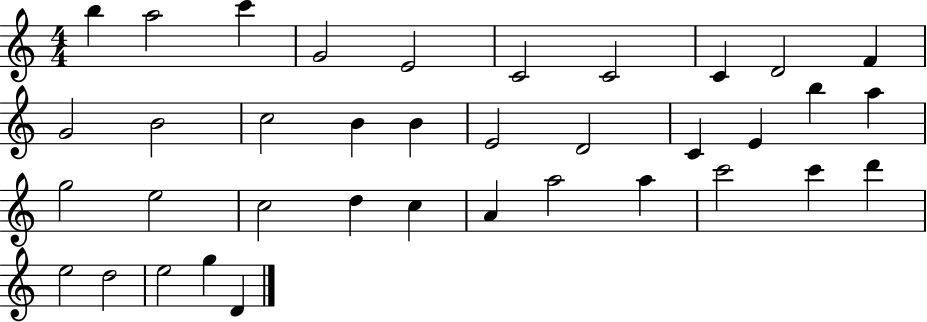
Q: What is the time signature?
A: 4/4